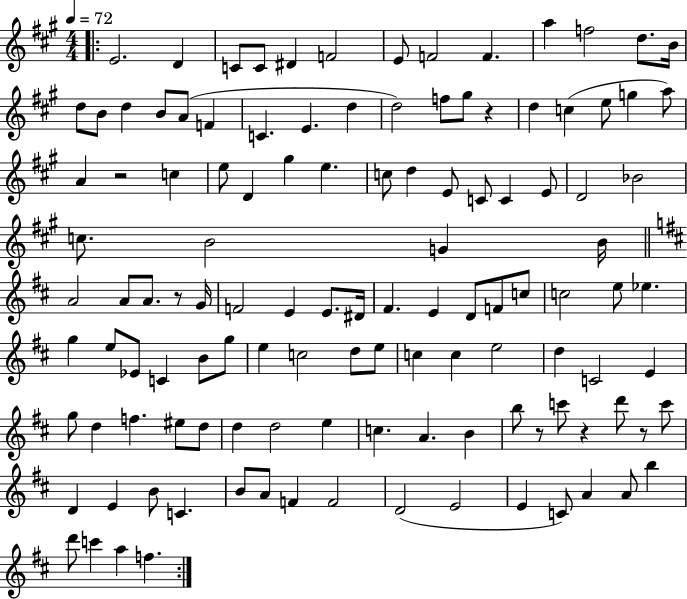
{
  \clef treble
  \numericTimeSignature
  \time 4/4
  \key a \major
  \tempo 4 = 72
  \repeat volta 2 { \bar ".|:" e'2. d'4 | c'8 c'8 dis'4 f'2 | e'8 f'2 f'4. | a''4 f''2 d''8. b'16 | \break d''8 b'8 d''4 b'8 a'8( f'4 | c'4. e'4. d''4 | d''2) f''8 gis''8 r4 | d''4 c''4( e''8 g''4 a''8) | \break a'4 r2 c''4 | e''8 d'4 gis''4 e''4. | c''8 d''4 e'8 c'8 c'4 e'8 | d'2 bes'2 | \break c''8. b'2 g'4 b'16 | \bar "||" \break \key b \minor a'2 a'8 a'8. r8 g'16 | f'2 e'4 e'8. dis'16 | fis'4. e'4 d'8 f'8 c''8 | c''2 e''8 ees''4. | \break g''4 e''8 ees'8 c'4 b'8 g''8 | e''4 c''2 d''8 e''8 | c''4 c''4 e''2 | d''4 c'2 e'4 | \break g''8 d''4 f''4. eis''8 d''8 | d''4 d''2 e''4 | c''4. a'4. b'4 | b''8 r8 c'''8 r4 d'''8 r8 c'''8 | \break d'4 e'4 b'8 c'4. | b'8 a'8 f'4 f'2 | d'2( e'2 | e'4 c'8) a'4 a'8 b''4 | \break d'''8 c'''4 a''4 f''4. | }
}